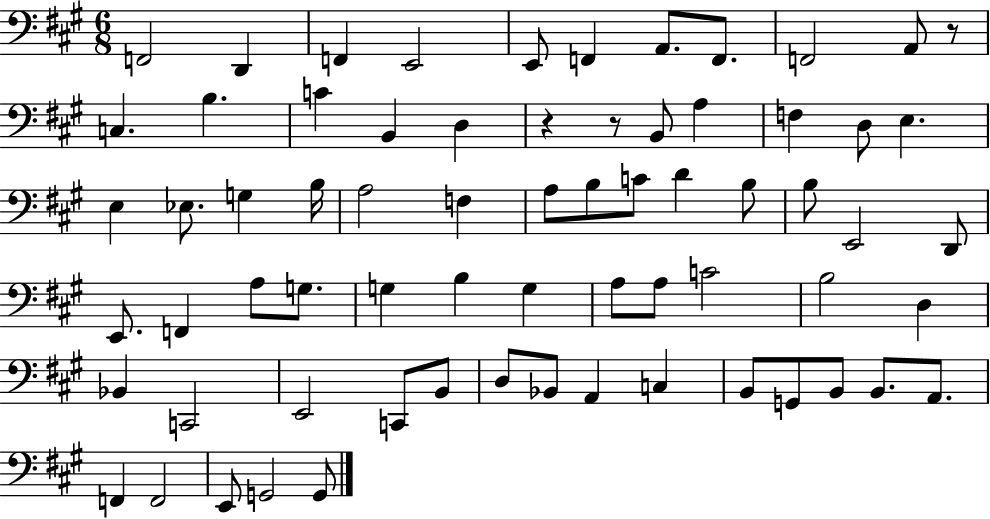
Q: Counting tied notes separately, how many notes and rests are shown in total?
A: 68